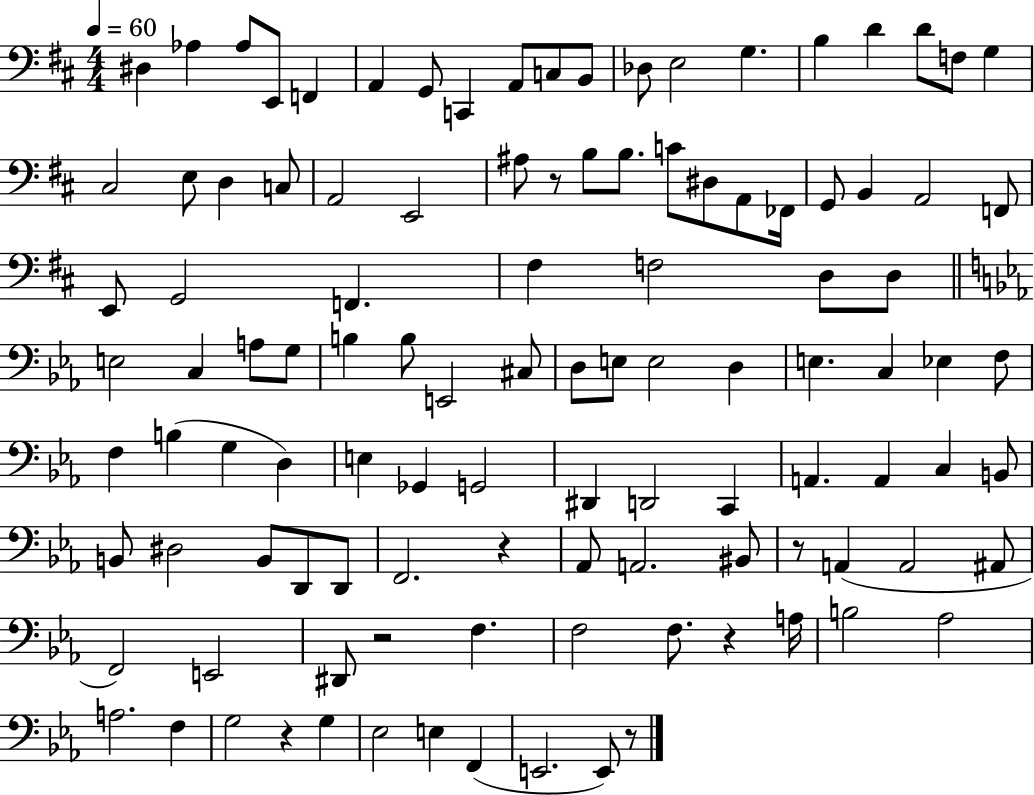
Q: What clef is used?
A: bass